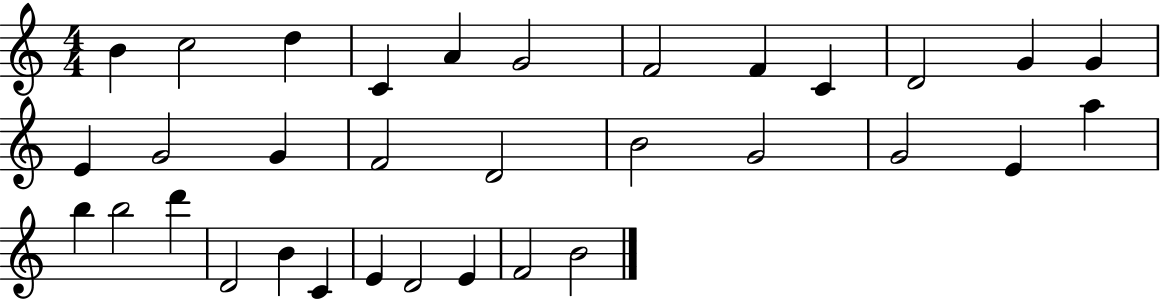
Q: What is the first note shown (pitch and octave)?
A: B4